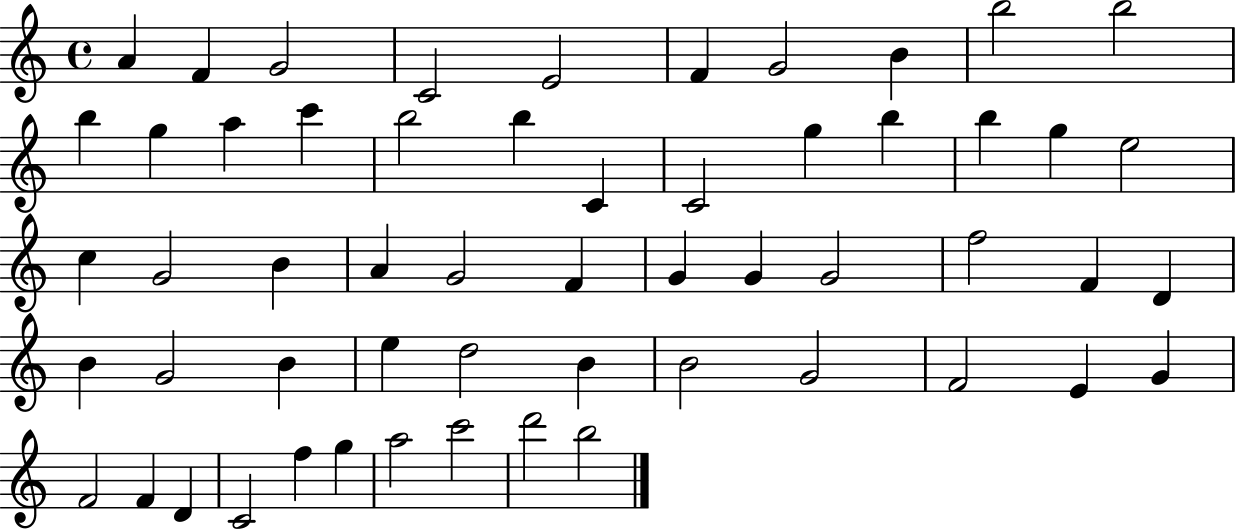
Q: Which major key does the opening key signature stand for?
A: C major